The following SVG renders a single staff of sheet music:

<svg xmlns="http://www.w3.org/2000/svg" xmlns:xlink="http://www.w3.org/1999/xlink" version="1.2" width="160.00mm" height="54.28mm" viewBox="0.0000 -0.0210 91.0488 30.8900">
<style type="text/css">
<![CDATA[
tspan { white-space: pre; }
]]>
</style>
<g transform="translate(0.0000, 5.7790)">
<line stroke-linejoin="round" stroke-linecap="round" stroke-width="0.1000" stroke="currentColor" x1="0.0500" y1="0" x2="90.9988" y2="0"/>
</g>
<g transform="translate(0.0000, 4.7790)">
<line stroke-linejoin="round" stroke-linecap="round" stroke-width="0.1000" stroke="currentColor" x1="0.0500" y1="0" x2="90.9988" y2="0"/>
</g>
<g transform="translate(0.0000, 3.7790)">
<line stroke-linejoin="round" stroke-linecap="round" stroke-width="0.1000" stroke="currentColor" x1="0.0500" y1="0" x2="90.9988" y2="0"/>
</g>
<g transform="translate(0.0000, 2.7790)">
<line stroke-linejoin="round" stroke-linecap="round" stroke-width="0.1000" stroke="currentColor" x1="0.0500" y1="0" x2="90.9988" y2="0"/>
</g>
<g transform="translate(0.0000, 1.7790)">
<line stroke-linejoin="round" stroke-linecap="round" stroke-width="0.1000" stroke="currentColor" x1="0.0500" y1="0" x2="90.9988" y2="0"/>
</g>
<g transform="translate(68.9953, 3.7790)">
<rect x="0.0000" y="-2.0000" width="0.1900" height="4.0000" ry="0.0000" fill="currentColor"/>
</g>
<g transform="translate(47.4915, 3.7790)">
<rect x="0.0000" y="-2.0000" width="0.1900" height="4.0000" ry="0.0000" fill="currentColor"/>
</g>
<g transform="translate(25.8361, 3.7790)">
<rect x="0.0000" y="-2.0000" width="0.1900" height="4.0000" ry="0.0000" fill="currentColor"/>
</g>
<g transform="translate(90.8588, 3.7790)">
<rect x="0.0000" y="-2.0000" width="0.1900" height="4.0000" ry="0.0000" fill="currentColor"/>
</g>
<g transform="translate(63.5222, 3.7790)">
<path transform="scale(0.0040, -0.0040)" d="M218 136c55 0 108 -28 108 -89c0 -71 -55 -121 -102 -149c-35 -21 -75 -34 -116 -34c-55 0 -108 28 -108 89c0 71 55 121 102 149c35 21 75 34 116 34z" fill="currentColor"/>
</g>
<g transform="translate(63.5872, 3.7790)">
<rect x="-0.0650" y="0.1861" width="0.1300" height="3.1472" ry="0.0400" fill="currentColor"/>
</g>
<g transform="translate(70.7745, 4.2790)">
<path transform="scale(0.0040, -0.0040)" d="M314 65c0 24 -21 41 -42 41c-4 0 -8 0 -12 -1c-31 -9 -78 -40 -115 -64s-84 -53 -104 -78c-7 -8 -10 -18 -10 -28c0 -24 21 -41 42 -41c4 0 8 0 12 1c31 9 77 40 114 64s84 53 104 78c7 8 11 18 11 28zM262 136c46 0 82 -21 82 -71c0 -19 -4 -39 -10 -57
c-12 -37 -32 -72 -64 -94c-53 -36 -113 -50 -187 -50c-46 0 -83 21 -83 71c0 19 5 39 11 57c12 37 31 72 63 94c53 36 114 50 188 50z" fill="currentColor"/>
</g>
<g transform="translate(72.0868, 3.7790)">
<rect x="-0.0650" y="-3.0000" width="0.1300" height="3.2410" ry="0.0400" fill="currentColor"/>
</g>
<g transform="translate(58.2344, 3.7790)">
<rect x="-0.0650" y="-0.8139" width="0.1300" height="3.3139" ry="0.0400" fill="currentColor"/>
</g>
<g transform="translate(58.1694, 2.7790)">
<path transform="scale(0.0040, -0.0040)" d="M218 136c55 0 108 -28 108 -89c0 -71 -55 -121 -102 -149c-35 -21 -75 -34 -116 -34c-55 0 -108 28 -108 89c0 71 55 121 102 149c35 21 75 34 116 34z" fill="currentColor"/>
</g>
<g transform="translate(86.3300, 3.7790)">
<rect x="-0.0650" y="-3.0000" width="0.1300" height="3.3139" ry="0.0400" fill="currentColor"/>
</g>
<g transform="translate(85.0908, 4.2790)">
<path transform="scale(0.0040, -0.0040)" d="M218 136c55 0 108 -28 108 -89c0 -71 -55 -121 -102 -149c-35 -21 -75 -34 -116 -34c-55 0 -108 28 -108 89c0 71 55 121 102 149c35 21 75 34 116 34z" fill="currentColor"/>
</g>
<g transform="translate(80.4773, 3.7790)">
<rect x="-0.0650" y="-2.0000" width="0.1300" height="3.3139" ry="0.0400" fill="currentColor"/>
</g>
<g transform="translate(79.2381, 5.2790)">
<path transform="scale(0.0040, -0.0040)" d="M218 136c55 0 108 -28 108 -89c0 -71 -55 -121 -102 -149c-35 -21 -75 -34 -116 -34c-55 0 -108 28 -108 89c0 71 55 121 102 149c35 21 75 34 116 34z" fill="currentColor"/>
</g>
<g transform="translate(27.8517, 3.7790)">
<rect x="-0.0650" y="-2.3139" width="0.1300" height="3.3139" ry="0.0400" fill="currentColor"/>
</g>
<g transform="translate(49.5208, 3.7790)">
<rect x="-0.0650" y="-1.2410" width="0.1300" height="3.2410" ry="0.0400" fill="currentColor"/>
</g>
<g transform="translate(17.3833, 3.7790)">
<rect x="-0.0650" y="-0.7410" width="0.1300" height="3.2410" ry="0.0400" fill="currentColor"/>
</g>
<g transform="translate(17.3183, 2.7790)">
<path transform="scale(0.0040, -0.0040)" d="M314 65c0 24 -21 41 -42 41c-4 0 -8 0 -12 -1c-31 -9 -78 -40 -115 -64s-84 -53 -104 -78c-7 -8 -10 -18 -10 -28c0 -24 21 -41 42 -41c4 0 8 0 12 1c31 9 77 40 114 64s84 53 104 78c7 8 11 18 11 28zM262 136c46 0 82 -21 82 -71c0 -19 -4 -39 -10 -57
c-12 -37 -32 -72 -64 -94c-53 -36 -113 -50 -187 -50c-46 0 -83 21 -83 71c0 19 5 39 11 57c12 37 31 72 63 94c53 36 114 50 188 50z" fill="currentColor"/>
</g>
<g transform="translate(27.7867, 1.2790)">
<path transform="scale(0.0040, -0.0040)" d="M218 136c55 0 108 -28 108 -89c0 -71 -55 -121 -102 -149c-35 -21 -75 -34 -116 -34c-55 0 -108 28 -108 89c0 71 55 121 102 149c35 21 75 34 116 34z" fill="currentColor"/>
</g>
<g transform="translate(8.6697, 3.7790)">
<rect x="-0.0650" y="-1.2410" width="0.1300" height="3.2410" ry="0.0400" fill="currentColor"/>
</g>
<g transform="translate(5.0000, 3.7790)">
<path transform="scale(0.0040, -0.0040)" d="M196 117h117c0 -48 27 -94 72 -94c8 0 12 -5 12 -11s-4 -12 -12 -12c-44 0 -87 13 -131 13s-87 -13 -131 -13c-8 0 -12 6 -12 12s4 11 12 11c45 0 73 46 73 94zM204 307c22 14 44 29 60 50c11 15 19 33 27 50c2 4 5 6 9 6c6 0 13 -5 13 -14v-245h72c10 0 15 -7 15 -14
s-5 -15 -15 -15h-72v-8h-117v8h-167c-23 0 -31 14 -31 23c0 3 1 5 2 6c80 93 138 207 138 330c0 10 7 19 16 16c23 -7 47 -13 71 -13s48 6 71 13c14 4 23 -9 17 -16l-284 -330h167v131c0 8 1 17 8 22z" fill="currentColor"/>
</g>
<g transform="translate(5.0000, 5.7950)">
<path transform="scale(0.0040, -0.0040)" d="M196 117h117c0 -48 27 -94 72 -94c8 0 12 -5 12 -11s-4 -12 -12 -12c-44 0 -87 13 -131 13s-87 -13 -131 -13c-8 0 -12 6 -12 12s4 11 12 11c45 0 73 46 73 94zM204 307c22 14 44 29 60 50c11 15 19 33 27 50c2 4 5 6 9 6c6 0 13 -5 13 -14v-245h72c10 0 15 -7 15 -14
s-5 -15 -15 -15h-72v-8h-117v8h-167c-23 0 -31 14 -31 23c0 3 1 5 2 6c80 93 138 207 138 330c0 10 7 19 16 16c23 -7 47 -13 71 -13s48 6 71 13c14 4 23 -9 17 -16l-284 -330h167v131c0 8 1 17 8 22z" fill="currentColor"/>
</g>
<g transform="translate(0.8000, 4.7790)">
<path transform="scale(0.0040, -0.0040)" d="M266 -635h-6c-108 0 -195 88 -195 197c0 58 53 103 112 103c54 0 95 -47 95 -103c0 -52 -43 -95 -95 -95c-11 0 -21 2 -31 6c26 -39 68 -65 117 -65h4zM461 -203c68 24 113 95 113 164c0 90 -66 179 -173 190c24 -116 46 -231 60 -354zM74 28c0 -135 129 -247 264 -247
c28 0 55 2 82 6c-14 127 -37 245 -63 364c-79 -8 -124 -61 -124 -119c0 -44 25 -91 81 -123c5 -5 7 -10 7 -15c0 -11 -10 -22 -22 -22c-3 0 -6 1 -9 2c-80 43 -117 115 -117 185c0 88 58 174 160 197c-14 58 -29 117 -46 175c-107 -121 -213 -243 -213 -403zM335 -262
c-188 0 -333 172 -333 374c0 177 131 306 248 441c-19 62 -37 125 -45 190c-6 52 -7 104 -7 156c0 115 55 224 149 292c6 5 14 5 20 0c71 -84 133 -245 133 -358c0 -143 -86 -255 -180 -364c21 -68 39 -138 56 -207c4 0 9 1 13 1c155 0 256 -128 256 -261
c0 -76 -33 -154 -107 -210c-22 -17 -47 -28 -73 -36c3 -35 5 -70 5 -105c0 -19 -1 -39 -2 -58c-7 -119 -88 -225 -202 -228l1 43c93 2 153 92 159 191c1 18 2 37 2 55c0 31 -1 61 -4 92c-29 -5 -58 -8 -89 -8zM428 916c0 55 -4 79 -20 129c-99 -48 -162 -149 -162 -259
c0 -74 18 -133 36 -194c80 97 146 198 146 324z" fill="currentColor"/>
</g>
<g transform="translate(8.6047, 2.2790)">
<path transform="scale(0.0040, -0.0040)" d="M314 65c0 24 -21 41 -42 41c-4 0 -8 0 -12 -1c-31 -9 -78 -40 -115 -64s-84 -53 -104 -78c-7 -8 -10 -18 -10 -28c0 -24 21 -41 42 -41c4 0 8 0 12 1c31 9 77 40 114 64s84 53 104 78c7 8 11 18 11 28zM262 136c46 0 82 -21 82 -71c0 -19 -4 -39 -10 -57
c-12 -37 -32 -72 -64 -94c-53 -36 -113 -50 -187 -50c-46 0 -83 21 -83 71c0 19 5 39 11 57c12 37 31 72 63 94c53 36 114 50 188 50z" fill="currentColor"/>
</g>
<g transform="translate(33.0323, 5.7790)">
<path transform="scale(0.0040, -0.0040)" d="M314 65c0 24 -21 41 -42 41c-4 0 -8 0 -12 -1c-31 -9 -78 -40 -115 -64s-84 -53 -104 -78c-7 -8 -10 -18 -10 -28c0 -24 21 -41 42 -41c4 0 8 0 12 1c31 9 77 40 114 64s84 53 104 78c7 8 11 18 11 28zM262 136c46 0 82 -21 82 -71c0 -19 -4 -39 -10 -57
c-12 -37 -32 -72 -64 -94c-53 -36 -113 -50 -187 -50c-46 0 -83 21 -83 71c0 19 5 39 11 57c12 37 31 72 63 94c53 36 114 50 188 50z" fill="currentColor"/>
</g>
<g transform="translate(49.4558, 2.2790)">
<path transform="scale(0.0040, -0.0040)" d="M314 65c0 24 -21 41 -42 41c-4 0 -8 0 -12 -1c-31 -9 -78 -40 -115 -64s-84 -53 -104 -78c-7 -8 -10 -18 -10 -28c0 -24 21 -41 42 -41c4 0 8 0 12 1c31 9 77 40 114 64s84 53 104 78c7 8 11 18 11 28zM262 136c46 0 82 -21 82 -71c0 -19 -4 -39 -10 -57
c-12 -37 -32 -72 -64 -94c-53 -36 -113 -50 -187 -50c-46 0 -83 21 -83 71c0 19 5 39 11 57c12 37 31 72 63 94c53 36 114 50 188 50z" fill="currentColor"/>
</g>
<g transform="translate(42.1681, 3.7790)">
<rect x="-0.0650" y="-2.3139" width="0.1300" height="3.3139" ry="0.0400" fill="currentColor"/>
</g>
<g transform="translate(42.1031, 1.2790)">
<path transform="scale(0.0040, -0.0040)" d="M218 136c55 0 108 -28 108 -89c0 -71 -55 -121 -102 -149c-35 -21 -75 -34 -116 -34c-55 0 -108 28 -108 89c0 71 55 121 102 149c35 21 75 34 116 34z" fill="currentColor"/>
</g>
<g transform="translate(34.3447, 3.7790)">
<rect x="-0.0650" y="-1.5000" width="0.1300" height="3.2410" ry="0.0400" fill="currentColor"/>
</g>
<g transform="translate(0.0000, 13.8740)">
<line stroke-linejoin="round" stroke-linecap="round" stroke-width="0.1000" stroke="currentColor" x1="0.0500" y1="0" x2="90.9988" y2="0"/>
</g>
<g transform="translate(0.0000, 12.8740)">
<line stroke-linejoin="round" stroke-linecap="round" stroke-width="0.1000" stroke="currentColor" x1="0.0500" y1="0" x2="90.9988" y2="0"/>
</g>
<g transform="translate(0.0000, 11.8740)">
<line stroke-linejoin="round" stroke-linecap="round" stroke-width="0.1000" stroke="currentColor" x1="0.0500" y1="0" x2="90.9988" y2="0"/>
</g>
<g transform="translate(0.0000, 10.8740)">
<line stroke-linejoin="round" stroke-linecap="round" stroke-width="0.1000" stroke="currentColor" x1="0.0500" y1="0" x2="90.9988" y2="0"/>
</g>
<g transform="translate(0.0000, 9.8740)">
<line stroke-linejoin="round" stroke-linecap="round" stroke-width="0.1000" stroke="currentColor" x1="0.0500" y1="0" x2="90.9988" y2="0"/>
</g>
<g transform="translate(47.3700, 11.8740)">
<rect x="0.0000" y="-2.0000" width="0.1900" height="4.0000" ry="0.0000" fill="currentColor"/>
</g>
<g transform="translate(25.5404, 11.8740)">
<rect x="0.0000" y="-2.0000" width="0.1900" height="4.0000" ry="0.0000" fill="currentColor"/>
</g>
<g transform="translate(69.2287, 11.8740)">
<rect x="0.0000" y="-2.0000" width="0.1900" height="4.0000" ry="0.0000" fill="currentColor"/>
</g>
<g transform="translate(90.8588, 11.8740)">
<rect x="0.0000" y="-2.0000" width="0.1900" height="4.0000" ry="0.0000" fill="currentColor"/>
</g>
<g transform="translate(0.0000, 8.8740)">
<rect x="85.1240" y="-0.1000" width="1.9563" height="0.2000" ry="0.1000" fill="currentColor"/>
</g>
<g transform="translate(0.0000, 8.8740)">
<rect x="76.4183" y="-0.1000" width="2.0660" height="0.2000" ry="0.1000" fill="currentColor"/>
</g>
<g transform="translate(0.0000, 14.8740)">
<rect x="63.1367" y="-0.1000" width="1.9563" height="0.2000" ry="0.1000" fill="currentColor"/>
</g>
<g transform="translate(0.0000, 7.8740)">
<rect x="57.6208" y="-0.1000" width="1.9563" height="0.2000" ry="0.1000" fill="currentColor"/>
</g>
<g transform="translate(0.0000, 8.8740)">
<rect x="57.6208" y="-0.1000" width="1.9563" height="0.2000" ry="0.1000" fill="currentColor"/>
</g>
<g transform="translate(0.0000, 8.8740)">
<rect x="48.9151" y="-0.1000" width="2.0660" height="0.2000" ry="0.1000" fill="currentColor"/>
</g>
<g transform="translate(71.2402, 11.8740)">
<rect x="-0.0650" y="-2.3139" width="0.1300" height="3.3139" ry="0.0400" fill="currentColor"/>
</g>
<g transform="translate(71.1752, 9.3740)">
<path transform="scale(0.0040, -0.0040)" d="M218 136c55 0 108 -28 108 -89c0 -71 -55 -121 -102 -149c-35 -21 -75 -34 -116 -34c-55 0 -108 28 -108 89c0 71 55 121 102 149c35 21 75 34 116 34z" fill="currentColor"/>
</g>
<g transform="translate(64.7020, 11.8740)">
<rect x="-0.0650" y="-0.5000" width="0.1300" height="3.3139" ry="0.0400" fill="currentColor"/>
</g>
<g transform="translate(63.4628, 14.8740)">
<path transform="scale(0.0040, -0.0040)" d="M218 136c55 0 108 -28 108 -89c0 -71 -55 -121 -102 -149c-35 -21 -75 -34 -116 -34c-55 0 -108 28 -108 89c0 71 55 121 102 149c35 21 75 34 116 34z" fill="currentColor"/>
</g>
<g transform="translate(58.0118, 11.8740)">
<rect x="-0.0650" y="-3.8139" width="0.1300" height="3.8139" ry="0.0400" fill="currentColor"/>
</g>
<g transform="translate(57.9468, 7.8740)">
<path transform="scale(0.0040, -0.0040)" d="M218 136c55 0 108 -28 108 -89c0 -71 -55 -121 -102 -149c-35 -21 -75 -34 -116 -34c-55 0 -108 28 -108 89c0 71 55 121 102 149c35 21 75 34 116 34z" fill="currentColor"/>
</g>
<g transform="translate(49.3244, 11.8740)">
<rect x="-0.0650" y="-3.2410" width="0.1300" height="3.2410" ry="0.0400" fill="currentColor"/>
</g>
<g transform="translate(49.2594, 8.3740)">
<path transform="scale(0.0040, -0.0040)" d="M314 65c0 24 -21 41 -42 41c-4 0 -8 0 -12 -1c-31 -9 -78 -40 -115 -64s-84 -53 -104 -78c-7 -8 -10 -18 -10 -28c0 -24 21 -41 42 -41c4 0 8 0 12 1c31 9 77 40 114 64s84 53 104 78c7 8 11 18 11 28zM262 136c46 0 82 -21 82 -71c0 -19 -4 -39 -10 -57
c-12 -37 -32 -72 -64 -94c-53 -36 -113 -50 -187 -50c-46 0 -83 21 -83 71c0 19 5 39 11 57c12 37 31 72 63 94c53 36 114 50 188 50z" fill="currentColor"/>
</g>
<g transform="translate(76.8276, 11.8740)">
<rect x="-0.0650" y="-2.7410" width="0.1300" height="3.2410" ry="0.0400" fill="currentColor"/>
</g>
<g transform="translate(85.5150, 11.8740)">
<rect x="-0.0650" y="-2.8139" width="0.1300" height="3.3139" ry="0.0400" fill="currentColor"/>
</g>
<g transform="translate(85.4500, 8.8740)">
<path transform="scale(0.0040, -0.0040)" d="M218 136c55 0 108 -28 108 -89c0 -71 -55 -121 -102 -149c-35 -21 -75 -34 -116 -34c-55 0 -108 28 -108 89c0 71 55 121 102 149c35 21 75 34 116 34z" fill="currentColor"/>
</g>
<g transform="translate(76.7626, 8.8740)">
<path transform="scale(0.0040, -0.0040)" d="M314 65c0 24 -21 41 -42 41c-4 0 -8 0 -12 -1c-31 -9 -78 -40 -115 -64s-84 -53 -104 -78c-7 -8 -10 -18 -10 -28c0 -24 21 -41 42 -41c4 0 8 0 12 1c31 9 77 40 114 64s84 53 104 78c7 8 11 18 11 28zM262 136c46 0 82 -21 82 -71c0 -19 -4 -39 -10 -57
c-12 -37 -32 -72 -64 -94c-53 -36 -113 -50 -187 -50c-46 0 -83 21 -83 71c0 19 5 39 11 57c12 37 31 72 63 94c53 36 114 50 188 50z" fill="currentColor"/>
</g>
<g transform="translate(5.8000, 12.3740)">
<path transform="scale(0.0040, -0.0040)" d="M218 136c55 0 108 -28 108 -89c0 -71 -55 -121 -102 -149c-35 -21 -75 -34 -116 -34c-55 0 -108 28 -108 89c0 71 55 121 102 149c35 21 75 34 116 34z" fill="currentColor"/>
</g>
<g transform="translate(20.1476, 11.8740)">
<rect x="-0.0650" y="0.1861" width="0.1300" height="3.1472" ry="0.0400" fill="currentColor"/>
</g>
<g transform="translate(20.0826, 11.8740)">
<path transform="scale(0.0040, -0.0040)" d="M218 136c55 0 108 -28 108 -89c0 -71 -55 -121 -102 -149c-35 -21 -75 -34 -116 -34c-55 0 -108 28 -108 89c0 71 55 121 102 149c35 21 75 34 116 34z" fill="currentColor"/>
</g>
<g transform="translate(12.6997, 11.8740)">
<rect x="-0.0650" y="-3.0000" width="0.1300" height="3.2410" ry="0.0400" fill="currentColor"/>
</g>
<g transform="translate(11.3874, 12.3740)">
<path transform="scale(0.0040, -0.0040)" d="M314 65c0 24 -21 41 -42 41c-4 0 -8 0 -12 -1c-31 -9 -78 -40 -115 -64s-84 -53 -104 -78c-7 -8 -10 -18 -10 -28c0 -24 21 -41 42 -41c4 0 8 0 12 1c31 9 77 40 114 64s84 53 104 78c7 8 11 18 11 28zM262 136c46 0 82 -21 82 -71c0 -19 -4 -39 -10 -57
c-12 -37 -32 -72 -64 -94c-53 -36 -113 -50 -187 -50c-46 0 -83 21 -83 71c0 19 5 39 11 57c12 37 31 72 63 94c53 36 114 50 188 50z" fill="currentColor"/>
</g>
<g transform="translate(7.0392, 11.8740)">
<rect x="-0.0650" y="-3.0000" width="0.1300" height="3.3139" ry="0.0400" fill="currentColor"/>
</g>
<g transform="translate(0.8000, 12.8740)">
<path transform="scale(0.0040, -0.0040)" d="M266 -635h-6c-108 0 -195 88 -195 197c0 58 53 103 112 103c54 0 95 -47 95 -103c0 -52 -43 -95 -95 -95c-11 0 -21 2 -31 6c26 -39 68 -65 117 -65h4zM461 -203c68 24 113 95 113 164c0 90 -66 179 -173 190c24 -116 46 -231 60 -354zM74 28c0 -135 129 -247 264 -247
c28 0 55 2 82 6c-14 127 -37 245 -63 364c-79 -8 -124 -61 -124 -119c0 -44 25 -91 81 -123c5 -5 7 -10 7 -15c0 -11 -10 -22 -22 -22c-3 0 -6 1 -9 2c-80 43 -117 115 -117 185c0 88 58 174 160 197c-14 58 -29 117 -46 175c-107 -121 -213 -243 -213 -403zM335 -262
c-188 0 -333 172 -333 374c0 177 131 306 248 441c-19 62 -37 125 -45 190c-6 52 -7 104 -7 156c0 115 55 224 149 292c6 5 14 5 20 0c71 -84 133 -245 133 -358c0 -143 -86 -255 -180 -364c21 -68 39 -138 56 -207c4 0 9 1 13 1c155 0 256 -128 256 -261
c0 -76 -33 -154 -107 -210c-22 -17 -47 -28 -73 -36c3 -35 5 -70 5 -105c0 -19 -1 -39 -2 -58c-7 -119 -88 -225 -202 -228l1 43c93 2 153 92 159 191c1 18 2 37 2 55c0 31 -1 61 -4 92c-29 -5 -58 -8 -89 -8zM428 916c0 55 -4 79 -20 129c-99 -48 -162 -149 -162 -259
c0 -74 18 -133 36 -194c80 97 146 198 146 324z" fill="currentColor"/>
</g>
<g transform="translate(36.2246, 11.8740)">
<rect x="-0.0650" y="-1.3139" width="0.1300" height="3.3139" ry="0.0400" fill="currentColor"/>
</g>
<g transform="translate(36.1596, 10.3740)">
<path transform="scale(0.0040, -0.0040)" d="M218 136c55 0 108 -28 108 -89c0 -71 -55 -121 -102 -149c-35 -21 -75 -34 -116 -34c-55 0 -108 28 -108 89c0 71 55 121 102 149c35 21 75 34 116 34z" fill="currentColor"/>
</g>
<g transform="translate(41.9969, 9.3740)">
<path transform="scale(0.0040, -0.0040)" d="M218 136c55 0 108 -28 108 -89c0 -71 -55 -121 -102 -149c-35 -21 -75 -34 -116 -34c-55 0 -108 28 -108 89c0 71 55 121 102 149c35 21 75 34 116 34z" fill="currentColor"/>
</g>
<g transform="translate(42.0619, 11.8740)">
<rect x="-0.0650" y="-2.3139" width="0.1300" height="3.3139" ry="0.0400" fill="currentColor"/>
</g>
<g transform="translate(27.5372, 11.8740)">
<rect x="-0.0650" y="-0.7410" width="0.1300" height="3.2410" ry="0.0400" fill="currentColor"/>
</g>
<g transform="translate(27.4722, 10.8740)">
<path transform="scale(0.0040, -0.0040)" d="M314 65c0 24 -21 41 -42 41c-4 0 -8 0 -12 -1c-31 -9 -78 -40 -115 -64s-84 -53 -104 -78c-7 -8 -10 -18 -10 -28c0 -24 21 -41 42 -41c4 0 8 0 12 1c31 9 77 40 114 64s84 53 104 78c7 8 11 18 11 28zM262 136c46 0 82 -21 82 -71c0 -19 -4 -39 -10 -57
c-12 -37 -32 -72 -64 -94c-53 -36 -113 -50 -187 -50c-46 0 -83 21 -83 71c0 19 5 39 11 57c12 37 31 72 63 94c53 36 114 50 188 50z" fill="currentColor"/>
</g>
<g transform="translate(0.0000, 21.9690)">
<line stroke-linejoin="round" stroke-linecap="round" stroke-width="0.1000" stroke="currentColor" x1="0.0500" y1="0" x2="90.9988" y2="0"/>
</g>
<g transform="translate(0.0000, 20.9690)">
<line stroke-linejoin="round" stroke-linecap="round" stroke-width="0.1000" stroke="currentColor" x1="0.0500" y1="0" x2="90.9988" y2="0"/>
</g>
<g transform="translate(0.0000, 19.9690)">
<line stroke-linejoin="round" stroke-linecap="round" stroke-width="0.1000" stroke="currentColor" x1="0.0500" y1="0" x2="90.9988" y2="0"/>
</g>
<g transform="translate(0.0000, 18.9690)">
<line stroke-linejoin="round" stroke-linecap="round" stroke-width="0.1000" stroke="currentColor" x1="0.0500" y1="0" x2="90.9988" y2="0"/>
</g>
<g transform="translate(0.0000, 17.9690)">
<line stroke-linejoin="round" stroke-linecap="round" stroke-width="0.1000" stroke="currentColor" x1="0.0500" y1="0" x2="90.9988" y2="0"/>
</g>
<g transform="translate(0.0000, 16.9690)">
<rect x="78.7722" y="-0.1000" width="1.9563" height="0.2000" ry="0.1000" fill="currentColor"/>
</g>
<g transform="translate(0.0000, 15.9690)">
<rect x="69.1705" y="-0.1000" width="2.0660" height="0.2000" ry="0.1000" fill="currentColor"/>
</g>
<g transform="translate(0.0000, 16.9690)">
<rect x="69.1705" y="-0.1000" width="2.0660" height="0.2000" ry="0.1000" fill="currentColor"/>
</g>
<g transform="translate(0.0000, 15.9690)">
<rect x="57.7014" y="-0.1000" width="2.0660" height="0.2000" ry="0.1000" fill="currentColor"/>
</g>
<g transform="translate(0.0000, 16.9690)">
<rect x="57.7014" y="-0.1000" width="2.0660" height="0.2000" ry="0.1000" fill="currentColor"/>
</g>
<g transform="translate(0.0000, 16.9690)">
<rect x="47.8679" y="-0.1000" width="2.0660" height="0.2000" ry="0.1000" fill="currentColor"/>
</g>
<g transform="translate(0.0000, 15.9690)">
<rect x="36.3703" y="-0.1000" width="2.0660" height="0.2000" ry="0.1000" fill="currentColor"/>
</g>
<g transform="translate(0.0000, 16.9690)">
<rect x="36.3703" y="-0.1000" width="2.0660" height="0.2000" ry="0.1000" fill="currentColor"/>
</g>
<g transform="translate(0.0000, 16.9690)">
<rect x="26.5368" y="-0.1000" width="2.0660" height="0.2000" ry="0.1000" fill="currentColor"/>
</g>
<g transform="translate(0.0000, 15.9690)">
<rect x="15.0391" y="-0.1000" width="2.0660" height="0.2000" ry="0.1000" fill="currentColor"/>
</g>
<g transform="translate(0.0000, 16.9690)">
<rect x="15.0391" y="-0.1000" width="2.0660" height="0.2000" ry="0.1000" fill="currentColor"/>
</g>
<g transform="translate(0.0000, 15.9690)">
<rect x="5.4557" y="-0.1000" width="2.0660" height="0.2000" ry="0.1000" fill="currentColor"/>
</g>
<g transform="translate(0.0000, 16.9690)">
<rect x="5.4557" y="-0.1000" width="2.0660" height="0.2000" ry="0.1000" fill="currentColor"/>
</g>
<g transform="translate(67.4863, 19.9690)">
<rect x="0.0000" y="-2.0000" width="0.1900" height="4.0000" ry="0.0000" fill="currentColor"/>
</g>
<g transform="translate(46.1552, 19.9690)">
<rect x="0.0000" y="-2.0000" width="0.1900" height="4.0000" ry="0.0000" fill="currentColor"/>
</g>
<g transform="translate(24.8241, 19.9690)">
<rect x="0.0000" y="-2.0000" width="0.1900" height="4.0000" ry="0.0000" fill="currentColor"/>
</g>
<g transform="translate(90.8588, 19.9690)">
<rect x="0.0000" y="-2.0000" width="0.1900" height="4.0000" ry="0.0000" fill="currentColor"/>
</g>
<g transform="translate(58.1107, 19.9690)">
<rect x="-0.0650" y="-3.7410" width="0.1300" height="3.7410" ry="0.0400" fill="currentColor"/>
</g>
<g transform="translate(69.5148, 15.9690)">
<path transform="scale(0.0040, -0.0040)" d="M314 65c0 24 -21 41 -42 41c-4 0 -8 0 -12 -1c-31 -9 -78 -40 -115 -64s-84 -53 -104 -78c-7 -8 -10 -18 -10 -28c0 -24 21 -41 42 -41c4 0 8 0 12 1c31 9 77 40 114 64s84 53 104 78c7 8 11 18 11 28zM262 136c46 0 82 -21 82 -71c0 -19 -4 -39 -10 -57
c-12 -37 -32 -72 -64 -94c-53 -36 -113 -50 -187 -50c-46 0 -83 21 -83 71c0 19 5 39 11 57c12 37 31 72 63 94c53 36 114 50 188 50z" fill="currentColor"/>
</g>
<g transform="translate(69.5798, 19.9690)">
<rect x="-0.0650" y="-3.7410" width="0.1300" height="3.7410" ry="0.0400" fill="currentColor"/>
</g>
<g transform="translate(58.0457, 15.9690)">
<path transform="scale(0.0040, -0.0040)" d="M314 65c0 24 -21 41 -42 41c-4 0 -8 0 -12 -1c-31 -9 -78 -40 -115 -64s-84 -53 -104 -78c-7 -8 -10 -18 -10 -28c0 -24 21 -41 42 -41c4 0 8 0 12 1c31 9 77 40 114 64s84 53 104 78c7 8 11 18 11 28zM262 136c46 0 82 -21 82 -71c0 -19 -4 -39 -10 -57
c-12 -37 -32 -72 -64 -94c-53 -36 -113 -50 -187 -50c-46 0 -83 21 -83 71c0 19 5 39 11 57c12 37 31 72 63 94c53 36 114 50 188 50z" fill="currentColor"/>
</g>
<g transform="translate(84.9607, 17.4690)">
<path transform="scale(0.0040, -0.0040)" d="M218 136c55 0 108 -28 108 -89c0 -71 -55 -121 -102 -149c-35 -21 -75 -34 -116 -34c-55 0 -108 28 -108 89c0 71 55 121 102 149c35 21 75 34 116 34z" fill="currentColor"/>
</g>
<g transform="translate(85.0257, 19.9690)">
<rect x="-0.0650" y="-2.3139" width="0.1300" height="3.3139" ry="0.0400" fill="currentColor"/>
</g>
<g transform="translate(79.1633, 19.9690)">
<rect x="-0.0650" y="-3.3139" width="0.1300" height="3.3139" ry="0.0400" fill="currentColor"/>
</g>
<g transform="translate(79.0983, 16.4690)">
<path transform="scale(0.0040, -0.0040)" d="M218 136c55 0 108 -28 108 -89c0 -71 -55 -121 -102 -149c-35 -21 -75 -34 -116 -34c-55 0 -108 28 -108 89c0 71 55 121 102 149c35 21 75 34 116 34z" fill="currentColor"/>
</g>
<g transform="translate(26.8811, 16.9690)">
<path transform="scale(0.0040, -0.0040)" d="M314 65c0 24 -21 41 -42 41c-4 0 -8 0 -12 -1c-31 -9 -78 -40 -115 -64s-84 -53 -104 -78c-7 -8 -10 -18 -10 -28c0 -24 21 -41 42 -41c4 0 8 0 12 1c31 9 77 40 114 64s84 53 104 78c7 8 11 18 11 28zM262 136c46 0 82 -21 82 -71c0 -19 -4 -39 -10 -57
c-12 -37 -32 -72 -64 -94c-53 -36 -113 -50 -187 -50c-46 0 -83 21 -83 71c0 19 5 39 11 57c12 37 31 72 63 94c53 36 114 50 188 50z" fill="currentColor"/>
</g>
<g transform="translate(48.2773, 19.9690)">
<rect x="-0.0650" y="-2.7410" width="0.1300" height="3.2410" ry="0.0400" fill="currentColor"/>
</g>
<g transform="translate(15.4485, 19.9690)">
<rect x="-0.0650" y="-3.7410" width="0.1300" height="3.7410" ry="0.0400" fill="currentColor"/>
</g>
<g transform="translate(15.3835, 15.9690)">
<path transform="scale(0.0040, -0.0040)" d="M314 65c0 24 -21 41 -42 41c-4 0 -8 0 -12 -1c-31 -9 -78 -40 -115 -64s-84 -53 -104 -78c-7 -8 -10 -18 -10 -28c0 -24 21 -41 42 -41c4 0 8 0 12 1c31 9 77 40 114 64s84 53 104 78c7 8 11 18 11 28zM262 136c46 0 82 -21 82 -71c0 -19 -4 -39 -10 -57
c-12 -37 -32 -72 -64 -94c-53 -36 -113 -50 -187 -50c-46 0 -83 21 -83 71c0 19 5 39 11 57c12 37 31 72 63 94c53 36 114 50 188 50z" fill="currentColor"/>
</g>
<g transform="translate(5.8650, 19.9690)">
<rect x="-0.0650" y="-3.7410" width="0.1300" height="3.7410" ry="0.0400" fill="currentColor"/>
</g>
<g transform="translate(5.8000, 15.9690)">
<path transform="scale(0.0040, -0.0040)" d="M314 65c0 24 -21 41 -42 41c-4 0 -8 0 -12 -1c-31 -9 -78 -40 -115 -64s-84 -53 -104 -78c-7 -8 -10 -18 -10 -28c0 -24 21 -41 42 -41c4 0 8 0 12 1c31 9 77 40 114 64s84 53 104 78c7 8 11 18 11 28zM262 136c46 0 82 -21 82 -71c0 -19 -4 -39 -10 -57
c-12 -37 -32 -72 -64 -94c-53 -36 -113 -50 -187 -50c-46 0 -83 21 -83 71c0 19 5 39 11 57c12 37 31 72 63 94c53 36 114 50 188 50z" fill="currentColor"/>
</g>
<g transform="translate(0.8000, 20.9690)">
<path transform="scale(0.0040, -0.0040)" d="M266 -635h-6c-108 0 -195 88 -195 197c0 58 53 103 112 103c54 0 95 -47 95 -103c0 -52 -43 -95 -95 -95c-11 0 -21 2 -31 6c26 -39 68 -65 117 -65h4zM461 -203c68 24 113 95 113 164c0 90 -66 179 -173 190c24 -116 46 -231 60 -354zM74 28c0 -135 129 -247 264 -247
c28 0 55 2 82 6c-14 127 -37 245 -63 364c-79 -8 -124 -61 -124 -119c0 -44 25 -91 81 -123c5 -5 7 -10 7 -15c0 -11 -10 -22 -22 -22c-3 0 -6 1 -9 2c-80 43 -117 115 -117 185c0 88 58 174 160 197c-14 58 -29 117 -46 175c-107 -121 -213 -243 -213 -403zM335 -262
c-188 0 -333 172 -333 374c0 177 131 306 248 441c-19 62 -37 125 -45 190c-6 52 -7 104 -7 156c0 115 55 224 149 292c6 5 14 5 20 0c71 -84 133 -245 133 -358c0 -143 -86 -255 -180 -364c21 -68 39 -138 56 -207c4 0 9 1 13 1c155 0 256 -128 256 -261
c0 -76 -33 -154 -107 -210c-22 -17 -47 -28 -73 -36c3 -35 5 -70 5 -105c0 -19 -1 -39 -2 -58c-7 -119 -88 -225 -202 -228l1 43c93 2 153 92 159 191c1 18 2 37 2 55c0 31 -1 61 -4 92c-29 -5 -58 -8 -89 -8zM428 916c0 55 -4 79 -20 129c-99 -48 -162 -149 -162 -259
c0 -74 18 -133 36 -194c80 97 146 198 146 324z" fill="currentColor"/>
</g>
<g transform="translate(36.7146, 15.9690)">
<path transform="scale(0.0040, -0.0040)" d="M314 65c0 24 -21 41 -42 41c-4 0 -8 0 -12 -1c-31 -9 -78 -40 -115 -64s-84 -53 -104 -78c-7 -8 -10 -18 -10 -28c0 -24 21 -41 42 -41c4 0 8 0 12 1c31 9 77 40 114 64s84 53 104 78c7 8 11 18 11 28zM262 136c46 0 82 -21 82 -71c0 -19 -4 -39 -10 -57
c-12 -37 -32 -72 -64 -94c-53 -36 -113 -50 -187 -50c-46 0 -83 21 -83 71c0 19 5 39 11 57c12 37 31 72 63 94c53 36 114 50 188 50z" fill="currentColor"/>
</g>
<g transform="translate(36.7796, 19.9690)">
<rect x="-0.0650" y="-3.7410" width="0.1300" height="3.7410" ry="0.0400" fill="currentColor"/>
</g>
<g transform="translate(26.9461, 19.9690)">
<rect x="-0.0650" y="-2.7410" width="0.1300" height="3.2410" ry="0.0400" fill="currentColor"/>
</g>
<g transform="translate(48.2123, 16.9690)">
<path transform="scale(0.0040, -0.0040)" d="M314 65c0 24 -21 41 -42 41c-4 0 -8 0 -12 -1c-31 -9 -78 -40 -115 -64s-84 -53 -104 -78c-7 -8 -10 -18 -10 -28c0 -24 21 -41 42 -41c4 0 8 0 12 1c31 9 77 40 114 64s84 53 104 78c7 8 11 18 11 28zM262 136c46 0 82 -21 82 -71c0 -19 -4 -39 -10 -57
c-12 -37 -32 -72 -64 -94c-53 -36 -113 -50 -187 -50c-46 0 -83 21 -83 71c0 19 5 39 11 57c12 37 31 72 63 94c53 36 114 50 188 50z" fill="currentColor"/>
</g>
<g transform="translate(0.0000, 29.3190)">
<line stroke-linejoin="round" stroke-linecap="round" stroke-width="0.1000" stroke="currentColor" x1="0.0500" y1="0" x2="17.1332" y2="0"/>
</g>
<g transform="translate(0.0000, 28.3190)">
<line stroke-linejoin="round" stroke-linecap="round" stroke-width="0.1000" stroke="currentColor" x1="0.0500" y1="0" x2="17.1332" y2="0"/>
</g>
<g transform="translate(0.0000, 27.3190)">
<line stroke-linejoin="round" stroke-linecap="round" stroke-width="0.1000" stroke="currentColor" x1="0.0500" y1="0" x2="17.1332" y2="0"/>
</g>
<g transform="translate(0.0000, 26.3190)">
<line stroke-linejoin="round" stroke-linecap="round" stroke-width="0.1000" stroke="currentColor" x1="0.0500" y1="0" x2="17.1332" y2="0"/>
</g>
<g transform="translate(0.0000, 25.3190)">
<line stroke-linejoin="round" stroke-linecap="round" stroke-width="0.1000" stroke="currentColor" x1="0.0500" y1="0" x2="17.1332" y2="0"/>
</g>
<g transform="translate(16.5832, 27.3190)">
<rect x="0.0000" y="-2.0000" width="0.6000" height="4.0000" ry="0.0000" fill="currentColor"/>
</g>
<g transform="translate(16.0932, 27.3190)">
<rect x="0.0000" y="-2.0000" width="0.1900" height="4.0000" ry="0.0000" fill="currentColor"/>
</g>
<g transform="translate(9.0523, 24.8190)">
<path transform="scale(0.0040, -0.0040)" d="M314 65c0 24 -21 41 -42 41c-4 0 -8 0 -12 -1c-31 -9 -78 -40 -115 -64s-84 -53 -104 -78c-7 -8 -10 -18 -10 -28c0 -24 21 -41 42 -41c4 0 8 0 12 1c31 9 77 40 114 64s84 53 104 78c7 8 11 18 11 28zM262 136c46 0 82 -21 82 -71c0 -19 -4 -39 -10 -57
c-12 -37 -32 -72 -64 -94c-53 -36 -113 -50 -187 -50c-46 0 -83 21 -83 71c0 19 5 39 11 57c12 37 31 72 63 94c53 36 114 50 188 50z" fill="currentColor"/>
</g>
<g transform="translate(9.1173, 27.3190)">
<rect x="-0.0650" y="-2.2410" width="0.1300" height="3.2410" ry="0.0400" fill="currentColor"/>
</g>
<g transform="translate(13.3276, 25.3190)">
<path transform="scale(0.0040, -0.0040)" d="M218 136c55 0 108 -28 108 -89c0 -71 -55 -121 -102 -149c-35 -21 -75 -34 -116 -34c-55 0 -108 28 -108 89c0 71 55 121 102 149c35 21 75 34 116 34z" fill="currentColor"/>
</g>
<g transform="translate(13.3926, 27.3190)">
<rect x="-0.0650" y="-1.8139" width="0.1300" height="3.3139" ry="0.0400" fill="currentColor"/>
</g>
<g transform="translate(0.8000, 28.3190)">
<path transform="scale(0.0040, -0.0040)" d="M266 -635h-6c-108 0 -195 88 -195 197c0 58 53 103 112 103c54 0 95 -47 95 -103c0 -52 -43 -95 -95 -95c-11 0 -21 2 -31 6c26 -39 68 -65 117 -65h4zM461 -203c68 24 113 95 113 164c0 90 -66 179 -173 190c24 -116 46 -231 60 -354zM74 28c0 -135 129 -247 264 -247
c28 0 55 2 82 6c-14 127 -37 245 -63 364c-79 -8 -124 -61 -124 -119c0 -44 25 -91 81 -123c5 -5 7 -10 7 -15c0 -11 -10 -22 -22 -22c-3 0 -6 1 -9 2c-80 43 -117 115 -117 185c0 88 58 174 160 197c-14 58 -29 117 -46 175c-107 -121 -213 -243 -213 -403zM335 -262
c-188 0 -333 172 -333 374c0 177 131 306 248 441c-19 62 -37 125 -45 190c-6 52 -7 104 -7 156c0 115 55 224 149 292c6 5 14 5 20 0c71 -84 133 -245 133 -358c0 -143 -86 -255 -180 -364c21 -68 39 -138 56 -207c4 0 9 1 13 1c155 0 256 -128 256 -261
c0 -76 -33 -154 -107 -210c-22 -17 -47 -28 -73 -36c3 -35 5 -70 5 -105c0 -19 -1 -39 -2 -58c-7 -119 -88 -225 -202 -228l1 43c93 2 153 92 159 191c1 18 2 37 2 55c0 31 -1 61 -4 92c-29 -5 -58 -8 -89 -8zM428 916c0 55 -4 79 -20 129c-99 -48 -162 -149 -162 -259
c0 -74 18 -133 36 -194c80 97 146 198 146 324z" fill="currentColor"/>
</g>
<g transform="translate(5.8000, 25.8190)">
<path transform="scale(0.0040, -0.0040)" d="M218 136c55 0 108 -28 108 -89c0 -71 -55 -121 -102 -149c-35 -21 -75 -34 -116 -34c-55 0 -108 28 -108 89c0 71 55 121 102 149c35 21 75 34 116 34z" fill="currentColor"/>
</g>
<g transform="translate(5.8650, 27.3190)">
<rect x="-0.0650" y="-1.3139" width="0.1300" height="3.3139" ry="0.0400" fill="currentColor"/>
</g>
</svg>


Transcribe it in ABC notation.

X:1
T:
M:4/4
L:1/8
K:C
e4 d4 | g2 E4 g2 | e4 d2 B2 | A4 F2 A2 |
A2 A4 B2 | d4 e2 g2 | b4 c'2 C2 | g2 a4 a2 |
c'4 c'4 | a4 c'4 | a4 c'4 | c'4 b2 g2 |
e2 g4 f2 |]